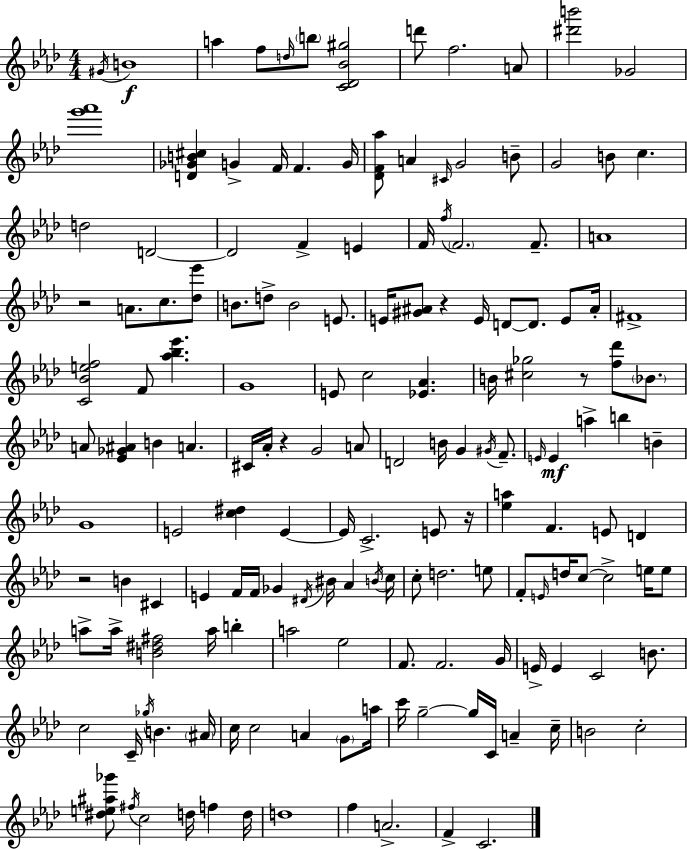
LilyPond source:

{
  \clef treble
  \numericTimeSignature
  \time 4/4
  \key f \minor
  \acciaccatura { gis'16 }\f b'1 | a''4 f''8 \grace { d''16 } \parenthesize b''8 <c' des' bes' gis''>2 | d'''8 f''2. a'8 | <dis''' b'''>2 ges'2 | \break <g''' aes'''>1 | <d' ges' b' cis''>4 g'4-> f'16 f'4. g'16 | <des' f' aes''>8 a'4 \grace { cis'16 } g'2 b'8-- | g'2 b'8 c''4. | \break d''2 d'2~ | d'2 f'4-> e'4 | f'16 \acciaccatura { f''16 } \parenthesize f'2. f'8.-- | a'1 | \break r2 a'8. c''8. <des'' ees'''>8 | b'8. d''8-> b'2 e'8. | e'16 <gis' ais'>8 r4 e'16 d'8~ d'8. e'8 ais'16-. | fis'1-> | \break <c' bes' e'' f''>2 f'8 <aes'' bes'' ees'''>4. | g'1 | e'8 c''2 <ees' aes'>4. | b'16 <cis'' ges''>2 r8 <f'' des'''>8 \parenthesize bes'8. | \break a'8 <ees' ges' ais'>4 b'4 a'4. | cis'16 aes'16-. r4 g'2 a'8 | d'2 b'16 g'4 \acciaccatura { gis'16 } f'8.-- | \grace { e'16 } e'4\mf a''4-> b''4 b'4-- | \break g'1 | e'2 <c'' dis''>4 e'4~ | e'16 c'2.-> e'8 r16 | <ees'' a''>4 f'4. e'8 d'4 | \break r2 b'4 cis'4 | e'4 f'16 f'16 ges'4 \acciaccatura { dis'16 } bis'16 aes'4 \acciaccatura { b'16 } c''16 | c''8-. d''2. e''8 | f'8-. \grace { e'16 } d''16 c''8~ c''2-> e''16 e''8 | \break a''8-> a''16-> <b' dis'' fis''>2 a''16 b''4-. | a''2 ees''2 | f'8. f'2. g'16 | e'16-> e'4 c'2 b'8. | \break c''2 c'16-- \acciaccatura { ges''16 } b'4. \parenthesize ais'16 | c''16 c''2 a'4 \parenthesize g'8 a''16 | c'''16 g''2--~ g''16 c'16 a'4-- c''16-- | b'2 c''2-. | \break <dis'' e'' ais'' ges'''>8 \acciaccatura { fis''16 } c''2 d''16 f''4 d''16 | d''1 | f''4 a'2.-> | f'4-> c'2. | \break \bar "|."
}